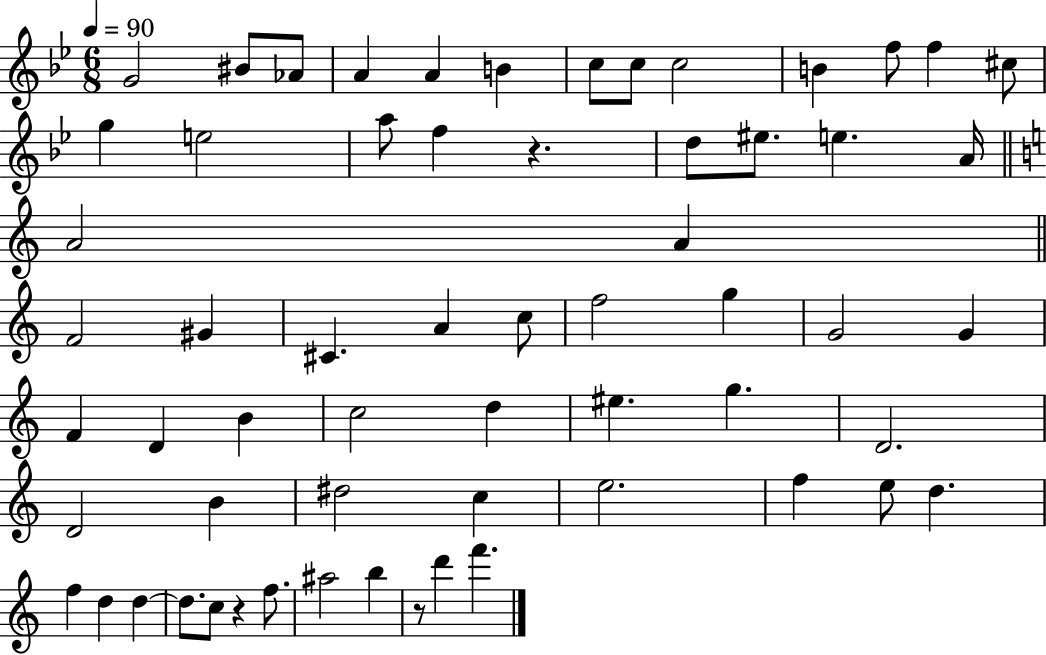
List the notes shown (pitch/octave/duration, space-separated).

G4/h B#4/e Ab4/e A4/q A4/q B4/q C5/e C5/e C5/h B4/q F5/e F5/q C#5/e G5/q E5/h A5/e F5/q R/q. D5/e E#5/e. E5/q. A4/s A4/h A4/q F4/h G#4/q C#4/q. A4/q C5/e F5/h G5/q G4/h G4/q F4/q D4/q B4/q C5/h D5/q E#5/q. G5/q. D4/h. D4/h B4/q D#5/h C5/q E5/h. F5/q E5/e D5/q. F5/q D5/q D5/q D5/e. C5/e R/q F5/e. A#5/h B5/q R/e D6/q F6/q.